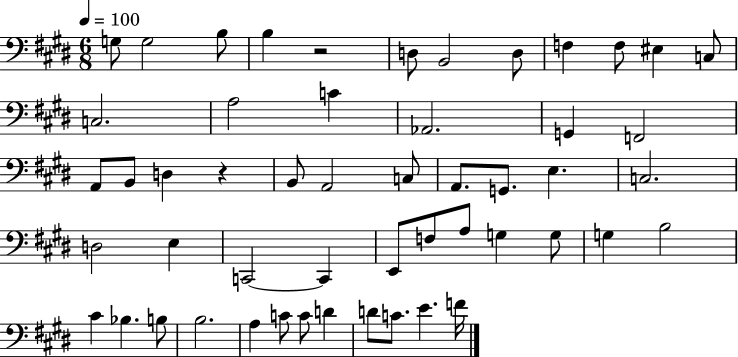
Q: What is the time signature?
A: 6/8